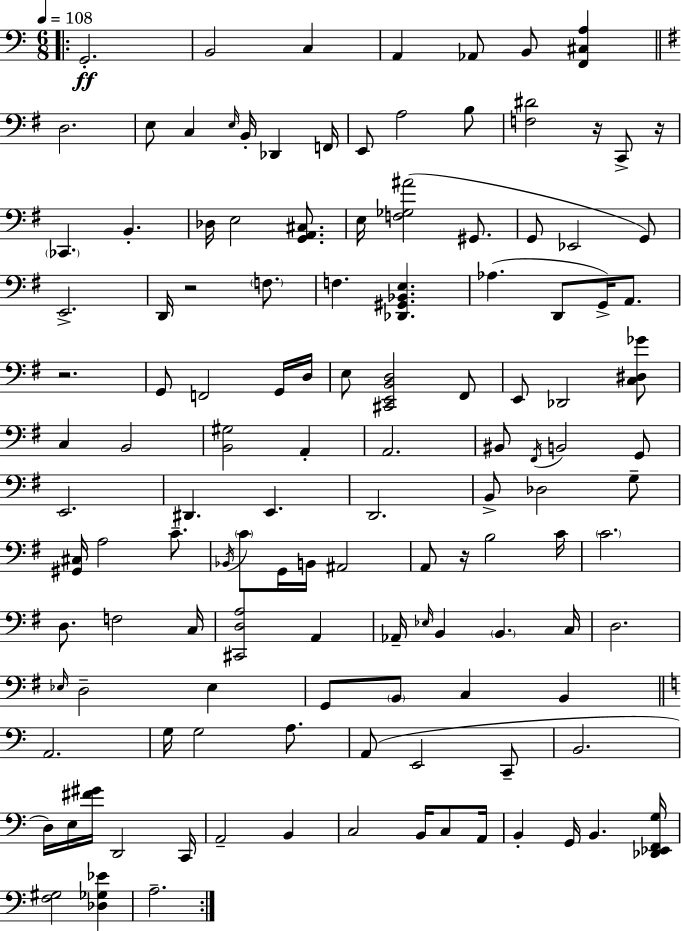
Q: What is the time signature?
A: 6/8